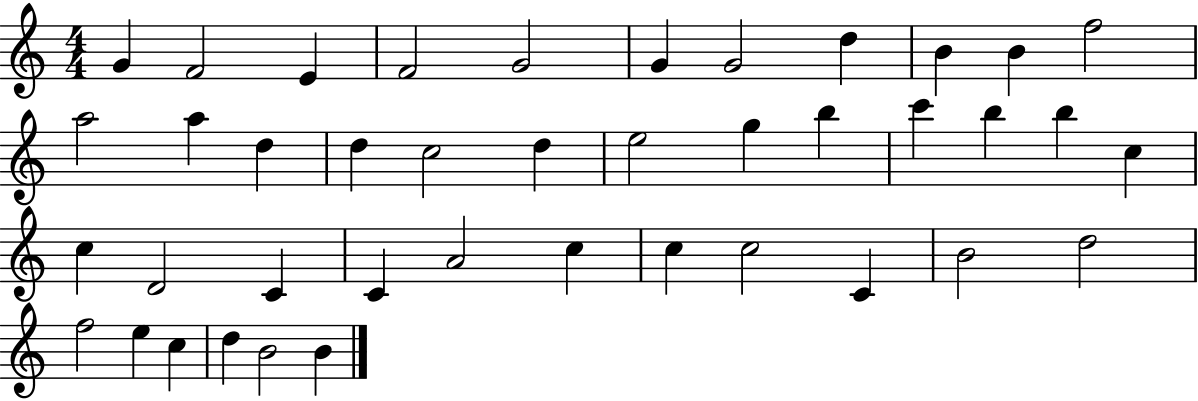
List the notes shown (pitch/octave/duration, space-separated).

G4/q F4/h E4/q F4/h G4/h G4/q G4/h D5/q B4/q B4/q F5/h A5/h A5/q D5/q D5/q C5/h D5/q E5/h G5/q B5/q C6/q B5/q B5/q C5/q C5/q D4/h C4/q C4/q A4/h C5/q C5/q C5/h C4/q B4/h D5/h F5/h E5/q C5/q D5/q B4/h B4/q